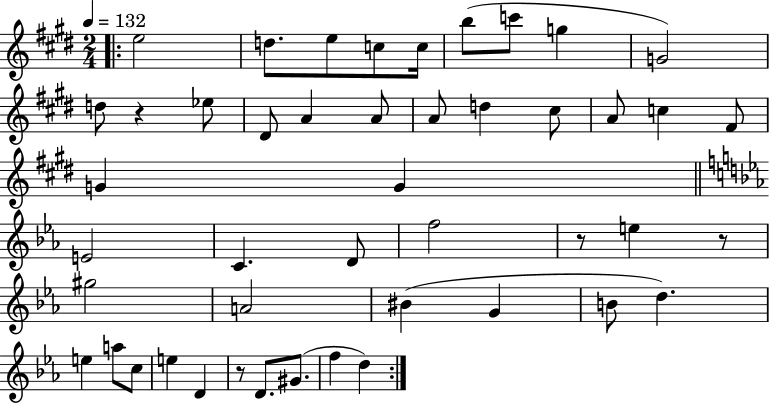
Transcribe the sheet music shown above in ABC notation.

X:1
T:
M:2/4
L:1/8
Q:1/4=132
K:E
|: e4 | =d3/2 e =c =c/2 | (b =c' =g2 | =G4) |
=d z2 _e | D A2 A | A =d2 c | A =c2 F |
=G2 =G2 ||
K:Cm
=E4 | C3 D | f4 | z =e2 z |
^g4 | =A4 | (^B2 G2 | =B d3) |
=e2 =a c | =e2 D2 | z D3/2 (^G3/2 | f2 d2) :|